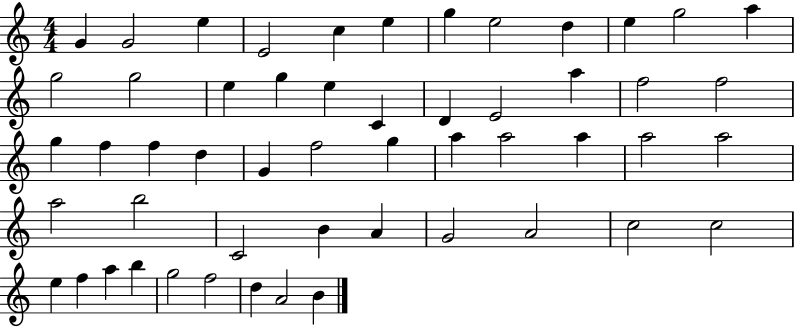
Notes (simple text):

G4/q G4/h E5/q E4/h C5/q E5/q G5/q E5/h D5/q E5/q G5/h A5/q G5/h G5/h E5/q G5/q E5/q C4/q D4/q E4/h A5/q F5/h F5/h G5/q F5/q F5/q D5/q G4/q F5/h G5/q A5/q A5/h A5/q A5/h A5/h A5/h B5/h C4/h B4/q A4/q G4/h A4/h C5/h C5/h E5/q F5/q A5/q B5/q G5/h F5/h D5/q A4/h B4/q